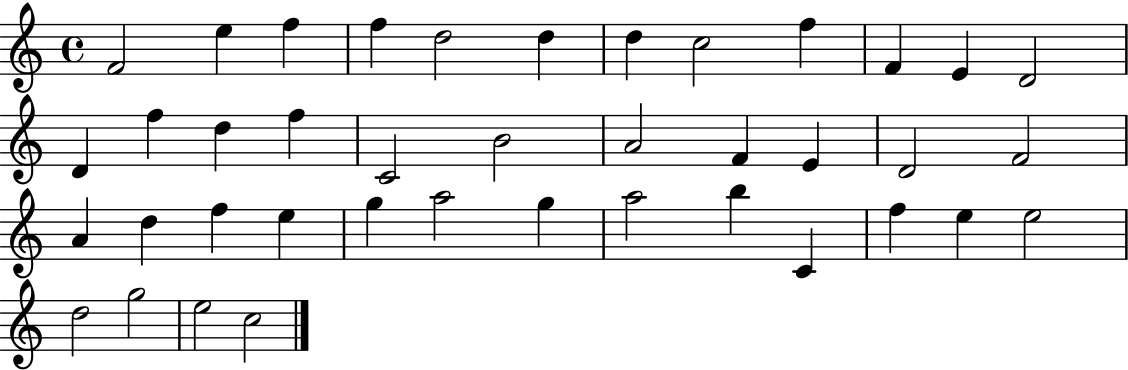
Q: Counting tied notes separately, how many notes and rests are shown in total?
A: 40